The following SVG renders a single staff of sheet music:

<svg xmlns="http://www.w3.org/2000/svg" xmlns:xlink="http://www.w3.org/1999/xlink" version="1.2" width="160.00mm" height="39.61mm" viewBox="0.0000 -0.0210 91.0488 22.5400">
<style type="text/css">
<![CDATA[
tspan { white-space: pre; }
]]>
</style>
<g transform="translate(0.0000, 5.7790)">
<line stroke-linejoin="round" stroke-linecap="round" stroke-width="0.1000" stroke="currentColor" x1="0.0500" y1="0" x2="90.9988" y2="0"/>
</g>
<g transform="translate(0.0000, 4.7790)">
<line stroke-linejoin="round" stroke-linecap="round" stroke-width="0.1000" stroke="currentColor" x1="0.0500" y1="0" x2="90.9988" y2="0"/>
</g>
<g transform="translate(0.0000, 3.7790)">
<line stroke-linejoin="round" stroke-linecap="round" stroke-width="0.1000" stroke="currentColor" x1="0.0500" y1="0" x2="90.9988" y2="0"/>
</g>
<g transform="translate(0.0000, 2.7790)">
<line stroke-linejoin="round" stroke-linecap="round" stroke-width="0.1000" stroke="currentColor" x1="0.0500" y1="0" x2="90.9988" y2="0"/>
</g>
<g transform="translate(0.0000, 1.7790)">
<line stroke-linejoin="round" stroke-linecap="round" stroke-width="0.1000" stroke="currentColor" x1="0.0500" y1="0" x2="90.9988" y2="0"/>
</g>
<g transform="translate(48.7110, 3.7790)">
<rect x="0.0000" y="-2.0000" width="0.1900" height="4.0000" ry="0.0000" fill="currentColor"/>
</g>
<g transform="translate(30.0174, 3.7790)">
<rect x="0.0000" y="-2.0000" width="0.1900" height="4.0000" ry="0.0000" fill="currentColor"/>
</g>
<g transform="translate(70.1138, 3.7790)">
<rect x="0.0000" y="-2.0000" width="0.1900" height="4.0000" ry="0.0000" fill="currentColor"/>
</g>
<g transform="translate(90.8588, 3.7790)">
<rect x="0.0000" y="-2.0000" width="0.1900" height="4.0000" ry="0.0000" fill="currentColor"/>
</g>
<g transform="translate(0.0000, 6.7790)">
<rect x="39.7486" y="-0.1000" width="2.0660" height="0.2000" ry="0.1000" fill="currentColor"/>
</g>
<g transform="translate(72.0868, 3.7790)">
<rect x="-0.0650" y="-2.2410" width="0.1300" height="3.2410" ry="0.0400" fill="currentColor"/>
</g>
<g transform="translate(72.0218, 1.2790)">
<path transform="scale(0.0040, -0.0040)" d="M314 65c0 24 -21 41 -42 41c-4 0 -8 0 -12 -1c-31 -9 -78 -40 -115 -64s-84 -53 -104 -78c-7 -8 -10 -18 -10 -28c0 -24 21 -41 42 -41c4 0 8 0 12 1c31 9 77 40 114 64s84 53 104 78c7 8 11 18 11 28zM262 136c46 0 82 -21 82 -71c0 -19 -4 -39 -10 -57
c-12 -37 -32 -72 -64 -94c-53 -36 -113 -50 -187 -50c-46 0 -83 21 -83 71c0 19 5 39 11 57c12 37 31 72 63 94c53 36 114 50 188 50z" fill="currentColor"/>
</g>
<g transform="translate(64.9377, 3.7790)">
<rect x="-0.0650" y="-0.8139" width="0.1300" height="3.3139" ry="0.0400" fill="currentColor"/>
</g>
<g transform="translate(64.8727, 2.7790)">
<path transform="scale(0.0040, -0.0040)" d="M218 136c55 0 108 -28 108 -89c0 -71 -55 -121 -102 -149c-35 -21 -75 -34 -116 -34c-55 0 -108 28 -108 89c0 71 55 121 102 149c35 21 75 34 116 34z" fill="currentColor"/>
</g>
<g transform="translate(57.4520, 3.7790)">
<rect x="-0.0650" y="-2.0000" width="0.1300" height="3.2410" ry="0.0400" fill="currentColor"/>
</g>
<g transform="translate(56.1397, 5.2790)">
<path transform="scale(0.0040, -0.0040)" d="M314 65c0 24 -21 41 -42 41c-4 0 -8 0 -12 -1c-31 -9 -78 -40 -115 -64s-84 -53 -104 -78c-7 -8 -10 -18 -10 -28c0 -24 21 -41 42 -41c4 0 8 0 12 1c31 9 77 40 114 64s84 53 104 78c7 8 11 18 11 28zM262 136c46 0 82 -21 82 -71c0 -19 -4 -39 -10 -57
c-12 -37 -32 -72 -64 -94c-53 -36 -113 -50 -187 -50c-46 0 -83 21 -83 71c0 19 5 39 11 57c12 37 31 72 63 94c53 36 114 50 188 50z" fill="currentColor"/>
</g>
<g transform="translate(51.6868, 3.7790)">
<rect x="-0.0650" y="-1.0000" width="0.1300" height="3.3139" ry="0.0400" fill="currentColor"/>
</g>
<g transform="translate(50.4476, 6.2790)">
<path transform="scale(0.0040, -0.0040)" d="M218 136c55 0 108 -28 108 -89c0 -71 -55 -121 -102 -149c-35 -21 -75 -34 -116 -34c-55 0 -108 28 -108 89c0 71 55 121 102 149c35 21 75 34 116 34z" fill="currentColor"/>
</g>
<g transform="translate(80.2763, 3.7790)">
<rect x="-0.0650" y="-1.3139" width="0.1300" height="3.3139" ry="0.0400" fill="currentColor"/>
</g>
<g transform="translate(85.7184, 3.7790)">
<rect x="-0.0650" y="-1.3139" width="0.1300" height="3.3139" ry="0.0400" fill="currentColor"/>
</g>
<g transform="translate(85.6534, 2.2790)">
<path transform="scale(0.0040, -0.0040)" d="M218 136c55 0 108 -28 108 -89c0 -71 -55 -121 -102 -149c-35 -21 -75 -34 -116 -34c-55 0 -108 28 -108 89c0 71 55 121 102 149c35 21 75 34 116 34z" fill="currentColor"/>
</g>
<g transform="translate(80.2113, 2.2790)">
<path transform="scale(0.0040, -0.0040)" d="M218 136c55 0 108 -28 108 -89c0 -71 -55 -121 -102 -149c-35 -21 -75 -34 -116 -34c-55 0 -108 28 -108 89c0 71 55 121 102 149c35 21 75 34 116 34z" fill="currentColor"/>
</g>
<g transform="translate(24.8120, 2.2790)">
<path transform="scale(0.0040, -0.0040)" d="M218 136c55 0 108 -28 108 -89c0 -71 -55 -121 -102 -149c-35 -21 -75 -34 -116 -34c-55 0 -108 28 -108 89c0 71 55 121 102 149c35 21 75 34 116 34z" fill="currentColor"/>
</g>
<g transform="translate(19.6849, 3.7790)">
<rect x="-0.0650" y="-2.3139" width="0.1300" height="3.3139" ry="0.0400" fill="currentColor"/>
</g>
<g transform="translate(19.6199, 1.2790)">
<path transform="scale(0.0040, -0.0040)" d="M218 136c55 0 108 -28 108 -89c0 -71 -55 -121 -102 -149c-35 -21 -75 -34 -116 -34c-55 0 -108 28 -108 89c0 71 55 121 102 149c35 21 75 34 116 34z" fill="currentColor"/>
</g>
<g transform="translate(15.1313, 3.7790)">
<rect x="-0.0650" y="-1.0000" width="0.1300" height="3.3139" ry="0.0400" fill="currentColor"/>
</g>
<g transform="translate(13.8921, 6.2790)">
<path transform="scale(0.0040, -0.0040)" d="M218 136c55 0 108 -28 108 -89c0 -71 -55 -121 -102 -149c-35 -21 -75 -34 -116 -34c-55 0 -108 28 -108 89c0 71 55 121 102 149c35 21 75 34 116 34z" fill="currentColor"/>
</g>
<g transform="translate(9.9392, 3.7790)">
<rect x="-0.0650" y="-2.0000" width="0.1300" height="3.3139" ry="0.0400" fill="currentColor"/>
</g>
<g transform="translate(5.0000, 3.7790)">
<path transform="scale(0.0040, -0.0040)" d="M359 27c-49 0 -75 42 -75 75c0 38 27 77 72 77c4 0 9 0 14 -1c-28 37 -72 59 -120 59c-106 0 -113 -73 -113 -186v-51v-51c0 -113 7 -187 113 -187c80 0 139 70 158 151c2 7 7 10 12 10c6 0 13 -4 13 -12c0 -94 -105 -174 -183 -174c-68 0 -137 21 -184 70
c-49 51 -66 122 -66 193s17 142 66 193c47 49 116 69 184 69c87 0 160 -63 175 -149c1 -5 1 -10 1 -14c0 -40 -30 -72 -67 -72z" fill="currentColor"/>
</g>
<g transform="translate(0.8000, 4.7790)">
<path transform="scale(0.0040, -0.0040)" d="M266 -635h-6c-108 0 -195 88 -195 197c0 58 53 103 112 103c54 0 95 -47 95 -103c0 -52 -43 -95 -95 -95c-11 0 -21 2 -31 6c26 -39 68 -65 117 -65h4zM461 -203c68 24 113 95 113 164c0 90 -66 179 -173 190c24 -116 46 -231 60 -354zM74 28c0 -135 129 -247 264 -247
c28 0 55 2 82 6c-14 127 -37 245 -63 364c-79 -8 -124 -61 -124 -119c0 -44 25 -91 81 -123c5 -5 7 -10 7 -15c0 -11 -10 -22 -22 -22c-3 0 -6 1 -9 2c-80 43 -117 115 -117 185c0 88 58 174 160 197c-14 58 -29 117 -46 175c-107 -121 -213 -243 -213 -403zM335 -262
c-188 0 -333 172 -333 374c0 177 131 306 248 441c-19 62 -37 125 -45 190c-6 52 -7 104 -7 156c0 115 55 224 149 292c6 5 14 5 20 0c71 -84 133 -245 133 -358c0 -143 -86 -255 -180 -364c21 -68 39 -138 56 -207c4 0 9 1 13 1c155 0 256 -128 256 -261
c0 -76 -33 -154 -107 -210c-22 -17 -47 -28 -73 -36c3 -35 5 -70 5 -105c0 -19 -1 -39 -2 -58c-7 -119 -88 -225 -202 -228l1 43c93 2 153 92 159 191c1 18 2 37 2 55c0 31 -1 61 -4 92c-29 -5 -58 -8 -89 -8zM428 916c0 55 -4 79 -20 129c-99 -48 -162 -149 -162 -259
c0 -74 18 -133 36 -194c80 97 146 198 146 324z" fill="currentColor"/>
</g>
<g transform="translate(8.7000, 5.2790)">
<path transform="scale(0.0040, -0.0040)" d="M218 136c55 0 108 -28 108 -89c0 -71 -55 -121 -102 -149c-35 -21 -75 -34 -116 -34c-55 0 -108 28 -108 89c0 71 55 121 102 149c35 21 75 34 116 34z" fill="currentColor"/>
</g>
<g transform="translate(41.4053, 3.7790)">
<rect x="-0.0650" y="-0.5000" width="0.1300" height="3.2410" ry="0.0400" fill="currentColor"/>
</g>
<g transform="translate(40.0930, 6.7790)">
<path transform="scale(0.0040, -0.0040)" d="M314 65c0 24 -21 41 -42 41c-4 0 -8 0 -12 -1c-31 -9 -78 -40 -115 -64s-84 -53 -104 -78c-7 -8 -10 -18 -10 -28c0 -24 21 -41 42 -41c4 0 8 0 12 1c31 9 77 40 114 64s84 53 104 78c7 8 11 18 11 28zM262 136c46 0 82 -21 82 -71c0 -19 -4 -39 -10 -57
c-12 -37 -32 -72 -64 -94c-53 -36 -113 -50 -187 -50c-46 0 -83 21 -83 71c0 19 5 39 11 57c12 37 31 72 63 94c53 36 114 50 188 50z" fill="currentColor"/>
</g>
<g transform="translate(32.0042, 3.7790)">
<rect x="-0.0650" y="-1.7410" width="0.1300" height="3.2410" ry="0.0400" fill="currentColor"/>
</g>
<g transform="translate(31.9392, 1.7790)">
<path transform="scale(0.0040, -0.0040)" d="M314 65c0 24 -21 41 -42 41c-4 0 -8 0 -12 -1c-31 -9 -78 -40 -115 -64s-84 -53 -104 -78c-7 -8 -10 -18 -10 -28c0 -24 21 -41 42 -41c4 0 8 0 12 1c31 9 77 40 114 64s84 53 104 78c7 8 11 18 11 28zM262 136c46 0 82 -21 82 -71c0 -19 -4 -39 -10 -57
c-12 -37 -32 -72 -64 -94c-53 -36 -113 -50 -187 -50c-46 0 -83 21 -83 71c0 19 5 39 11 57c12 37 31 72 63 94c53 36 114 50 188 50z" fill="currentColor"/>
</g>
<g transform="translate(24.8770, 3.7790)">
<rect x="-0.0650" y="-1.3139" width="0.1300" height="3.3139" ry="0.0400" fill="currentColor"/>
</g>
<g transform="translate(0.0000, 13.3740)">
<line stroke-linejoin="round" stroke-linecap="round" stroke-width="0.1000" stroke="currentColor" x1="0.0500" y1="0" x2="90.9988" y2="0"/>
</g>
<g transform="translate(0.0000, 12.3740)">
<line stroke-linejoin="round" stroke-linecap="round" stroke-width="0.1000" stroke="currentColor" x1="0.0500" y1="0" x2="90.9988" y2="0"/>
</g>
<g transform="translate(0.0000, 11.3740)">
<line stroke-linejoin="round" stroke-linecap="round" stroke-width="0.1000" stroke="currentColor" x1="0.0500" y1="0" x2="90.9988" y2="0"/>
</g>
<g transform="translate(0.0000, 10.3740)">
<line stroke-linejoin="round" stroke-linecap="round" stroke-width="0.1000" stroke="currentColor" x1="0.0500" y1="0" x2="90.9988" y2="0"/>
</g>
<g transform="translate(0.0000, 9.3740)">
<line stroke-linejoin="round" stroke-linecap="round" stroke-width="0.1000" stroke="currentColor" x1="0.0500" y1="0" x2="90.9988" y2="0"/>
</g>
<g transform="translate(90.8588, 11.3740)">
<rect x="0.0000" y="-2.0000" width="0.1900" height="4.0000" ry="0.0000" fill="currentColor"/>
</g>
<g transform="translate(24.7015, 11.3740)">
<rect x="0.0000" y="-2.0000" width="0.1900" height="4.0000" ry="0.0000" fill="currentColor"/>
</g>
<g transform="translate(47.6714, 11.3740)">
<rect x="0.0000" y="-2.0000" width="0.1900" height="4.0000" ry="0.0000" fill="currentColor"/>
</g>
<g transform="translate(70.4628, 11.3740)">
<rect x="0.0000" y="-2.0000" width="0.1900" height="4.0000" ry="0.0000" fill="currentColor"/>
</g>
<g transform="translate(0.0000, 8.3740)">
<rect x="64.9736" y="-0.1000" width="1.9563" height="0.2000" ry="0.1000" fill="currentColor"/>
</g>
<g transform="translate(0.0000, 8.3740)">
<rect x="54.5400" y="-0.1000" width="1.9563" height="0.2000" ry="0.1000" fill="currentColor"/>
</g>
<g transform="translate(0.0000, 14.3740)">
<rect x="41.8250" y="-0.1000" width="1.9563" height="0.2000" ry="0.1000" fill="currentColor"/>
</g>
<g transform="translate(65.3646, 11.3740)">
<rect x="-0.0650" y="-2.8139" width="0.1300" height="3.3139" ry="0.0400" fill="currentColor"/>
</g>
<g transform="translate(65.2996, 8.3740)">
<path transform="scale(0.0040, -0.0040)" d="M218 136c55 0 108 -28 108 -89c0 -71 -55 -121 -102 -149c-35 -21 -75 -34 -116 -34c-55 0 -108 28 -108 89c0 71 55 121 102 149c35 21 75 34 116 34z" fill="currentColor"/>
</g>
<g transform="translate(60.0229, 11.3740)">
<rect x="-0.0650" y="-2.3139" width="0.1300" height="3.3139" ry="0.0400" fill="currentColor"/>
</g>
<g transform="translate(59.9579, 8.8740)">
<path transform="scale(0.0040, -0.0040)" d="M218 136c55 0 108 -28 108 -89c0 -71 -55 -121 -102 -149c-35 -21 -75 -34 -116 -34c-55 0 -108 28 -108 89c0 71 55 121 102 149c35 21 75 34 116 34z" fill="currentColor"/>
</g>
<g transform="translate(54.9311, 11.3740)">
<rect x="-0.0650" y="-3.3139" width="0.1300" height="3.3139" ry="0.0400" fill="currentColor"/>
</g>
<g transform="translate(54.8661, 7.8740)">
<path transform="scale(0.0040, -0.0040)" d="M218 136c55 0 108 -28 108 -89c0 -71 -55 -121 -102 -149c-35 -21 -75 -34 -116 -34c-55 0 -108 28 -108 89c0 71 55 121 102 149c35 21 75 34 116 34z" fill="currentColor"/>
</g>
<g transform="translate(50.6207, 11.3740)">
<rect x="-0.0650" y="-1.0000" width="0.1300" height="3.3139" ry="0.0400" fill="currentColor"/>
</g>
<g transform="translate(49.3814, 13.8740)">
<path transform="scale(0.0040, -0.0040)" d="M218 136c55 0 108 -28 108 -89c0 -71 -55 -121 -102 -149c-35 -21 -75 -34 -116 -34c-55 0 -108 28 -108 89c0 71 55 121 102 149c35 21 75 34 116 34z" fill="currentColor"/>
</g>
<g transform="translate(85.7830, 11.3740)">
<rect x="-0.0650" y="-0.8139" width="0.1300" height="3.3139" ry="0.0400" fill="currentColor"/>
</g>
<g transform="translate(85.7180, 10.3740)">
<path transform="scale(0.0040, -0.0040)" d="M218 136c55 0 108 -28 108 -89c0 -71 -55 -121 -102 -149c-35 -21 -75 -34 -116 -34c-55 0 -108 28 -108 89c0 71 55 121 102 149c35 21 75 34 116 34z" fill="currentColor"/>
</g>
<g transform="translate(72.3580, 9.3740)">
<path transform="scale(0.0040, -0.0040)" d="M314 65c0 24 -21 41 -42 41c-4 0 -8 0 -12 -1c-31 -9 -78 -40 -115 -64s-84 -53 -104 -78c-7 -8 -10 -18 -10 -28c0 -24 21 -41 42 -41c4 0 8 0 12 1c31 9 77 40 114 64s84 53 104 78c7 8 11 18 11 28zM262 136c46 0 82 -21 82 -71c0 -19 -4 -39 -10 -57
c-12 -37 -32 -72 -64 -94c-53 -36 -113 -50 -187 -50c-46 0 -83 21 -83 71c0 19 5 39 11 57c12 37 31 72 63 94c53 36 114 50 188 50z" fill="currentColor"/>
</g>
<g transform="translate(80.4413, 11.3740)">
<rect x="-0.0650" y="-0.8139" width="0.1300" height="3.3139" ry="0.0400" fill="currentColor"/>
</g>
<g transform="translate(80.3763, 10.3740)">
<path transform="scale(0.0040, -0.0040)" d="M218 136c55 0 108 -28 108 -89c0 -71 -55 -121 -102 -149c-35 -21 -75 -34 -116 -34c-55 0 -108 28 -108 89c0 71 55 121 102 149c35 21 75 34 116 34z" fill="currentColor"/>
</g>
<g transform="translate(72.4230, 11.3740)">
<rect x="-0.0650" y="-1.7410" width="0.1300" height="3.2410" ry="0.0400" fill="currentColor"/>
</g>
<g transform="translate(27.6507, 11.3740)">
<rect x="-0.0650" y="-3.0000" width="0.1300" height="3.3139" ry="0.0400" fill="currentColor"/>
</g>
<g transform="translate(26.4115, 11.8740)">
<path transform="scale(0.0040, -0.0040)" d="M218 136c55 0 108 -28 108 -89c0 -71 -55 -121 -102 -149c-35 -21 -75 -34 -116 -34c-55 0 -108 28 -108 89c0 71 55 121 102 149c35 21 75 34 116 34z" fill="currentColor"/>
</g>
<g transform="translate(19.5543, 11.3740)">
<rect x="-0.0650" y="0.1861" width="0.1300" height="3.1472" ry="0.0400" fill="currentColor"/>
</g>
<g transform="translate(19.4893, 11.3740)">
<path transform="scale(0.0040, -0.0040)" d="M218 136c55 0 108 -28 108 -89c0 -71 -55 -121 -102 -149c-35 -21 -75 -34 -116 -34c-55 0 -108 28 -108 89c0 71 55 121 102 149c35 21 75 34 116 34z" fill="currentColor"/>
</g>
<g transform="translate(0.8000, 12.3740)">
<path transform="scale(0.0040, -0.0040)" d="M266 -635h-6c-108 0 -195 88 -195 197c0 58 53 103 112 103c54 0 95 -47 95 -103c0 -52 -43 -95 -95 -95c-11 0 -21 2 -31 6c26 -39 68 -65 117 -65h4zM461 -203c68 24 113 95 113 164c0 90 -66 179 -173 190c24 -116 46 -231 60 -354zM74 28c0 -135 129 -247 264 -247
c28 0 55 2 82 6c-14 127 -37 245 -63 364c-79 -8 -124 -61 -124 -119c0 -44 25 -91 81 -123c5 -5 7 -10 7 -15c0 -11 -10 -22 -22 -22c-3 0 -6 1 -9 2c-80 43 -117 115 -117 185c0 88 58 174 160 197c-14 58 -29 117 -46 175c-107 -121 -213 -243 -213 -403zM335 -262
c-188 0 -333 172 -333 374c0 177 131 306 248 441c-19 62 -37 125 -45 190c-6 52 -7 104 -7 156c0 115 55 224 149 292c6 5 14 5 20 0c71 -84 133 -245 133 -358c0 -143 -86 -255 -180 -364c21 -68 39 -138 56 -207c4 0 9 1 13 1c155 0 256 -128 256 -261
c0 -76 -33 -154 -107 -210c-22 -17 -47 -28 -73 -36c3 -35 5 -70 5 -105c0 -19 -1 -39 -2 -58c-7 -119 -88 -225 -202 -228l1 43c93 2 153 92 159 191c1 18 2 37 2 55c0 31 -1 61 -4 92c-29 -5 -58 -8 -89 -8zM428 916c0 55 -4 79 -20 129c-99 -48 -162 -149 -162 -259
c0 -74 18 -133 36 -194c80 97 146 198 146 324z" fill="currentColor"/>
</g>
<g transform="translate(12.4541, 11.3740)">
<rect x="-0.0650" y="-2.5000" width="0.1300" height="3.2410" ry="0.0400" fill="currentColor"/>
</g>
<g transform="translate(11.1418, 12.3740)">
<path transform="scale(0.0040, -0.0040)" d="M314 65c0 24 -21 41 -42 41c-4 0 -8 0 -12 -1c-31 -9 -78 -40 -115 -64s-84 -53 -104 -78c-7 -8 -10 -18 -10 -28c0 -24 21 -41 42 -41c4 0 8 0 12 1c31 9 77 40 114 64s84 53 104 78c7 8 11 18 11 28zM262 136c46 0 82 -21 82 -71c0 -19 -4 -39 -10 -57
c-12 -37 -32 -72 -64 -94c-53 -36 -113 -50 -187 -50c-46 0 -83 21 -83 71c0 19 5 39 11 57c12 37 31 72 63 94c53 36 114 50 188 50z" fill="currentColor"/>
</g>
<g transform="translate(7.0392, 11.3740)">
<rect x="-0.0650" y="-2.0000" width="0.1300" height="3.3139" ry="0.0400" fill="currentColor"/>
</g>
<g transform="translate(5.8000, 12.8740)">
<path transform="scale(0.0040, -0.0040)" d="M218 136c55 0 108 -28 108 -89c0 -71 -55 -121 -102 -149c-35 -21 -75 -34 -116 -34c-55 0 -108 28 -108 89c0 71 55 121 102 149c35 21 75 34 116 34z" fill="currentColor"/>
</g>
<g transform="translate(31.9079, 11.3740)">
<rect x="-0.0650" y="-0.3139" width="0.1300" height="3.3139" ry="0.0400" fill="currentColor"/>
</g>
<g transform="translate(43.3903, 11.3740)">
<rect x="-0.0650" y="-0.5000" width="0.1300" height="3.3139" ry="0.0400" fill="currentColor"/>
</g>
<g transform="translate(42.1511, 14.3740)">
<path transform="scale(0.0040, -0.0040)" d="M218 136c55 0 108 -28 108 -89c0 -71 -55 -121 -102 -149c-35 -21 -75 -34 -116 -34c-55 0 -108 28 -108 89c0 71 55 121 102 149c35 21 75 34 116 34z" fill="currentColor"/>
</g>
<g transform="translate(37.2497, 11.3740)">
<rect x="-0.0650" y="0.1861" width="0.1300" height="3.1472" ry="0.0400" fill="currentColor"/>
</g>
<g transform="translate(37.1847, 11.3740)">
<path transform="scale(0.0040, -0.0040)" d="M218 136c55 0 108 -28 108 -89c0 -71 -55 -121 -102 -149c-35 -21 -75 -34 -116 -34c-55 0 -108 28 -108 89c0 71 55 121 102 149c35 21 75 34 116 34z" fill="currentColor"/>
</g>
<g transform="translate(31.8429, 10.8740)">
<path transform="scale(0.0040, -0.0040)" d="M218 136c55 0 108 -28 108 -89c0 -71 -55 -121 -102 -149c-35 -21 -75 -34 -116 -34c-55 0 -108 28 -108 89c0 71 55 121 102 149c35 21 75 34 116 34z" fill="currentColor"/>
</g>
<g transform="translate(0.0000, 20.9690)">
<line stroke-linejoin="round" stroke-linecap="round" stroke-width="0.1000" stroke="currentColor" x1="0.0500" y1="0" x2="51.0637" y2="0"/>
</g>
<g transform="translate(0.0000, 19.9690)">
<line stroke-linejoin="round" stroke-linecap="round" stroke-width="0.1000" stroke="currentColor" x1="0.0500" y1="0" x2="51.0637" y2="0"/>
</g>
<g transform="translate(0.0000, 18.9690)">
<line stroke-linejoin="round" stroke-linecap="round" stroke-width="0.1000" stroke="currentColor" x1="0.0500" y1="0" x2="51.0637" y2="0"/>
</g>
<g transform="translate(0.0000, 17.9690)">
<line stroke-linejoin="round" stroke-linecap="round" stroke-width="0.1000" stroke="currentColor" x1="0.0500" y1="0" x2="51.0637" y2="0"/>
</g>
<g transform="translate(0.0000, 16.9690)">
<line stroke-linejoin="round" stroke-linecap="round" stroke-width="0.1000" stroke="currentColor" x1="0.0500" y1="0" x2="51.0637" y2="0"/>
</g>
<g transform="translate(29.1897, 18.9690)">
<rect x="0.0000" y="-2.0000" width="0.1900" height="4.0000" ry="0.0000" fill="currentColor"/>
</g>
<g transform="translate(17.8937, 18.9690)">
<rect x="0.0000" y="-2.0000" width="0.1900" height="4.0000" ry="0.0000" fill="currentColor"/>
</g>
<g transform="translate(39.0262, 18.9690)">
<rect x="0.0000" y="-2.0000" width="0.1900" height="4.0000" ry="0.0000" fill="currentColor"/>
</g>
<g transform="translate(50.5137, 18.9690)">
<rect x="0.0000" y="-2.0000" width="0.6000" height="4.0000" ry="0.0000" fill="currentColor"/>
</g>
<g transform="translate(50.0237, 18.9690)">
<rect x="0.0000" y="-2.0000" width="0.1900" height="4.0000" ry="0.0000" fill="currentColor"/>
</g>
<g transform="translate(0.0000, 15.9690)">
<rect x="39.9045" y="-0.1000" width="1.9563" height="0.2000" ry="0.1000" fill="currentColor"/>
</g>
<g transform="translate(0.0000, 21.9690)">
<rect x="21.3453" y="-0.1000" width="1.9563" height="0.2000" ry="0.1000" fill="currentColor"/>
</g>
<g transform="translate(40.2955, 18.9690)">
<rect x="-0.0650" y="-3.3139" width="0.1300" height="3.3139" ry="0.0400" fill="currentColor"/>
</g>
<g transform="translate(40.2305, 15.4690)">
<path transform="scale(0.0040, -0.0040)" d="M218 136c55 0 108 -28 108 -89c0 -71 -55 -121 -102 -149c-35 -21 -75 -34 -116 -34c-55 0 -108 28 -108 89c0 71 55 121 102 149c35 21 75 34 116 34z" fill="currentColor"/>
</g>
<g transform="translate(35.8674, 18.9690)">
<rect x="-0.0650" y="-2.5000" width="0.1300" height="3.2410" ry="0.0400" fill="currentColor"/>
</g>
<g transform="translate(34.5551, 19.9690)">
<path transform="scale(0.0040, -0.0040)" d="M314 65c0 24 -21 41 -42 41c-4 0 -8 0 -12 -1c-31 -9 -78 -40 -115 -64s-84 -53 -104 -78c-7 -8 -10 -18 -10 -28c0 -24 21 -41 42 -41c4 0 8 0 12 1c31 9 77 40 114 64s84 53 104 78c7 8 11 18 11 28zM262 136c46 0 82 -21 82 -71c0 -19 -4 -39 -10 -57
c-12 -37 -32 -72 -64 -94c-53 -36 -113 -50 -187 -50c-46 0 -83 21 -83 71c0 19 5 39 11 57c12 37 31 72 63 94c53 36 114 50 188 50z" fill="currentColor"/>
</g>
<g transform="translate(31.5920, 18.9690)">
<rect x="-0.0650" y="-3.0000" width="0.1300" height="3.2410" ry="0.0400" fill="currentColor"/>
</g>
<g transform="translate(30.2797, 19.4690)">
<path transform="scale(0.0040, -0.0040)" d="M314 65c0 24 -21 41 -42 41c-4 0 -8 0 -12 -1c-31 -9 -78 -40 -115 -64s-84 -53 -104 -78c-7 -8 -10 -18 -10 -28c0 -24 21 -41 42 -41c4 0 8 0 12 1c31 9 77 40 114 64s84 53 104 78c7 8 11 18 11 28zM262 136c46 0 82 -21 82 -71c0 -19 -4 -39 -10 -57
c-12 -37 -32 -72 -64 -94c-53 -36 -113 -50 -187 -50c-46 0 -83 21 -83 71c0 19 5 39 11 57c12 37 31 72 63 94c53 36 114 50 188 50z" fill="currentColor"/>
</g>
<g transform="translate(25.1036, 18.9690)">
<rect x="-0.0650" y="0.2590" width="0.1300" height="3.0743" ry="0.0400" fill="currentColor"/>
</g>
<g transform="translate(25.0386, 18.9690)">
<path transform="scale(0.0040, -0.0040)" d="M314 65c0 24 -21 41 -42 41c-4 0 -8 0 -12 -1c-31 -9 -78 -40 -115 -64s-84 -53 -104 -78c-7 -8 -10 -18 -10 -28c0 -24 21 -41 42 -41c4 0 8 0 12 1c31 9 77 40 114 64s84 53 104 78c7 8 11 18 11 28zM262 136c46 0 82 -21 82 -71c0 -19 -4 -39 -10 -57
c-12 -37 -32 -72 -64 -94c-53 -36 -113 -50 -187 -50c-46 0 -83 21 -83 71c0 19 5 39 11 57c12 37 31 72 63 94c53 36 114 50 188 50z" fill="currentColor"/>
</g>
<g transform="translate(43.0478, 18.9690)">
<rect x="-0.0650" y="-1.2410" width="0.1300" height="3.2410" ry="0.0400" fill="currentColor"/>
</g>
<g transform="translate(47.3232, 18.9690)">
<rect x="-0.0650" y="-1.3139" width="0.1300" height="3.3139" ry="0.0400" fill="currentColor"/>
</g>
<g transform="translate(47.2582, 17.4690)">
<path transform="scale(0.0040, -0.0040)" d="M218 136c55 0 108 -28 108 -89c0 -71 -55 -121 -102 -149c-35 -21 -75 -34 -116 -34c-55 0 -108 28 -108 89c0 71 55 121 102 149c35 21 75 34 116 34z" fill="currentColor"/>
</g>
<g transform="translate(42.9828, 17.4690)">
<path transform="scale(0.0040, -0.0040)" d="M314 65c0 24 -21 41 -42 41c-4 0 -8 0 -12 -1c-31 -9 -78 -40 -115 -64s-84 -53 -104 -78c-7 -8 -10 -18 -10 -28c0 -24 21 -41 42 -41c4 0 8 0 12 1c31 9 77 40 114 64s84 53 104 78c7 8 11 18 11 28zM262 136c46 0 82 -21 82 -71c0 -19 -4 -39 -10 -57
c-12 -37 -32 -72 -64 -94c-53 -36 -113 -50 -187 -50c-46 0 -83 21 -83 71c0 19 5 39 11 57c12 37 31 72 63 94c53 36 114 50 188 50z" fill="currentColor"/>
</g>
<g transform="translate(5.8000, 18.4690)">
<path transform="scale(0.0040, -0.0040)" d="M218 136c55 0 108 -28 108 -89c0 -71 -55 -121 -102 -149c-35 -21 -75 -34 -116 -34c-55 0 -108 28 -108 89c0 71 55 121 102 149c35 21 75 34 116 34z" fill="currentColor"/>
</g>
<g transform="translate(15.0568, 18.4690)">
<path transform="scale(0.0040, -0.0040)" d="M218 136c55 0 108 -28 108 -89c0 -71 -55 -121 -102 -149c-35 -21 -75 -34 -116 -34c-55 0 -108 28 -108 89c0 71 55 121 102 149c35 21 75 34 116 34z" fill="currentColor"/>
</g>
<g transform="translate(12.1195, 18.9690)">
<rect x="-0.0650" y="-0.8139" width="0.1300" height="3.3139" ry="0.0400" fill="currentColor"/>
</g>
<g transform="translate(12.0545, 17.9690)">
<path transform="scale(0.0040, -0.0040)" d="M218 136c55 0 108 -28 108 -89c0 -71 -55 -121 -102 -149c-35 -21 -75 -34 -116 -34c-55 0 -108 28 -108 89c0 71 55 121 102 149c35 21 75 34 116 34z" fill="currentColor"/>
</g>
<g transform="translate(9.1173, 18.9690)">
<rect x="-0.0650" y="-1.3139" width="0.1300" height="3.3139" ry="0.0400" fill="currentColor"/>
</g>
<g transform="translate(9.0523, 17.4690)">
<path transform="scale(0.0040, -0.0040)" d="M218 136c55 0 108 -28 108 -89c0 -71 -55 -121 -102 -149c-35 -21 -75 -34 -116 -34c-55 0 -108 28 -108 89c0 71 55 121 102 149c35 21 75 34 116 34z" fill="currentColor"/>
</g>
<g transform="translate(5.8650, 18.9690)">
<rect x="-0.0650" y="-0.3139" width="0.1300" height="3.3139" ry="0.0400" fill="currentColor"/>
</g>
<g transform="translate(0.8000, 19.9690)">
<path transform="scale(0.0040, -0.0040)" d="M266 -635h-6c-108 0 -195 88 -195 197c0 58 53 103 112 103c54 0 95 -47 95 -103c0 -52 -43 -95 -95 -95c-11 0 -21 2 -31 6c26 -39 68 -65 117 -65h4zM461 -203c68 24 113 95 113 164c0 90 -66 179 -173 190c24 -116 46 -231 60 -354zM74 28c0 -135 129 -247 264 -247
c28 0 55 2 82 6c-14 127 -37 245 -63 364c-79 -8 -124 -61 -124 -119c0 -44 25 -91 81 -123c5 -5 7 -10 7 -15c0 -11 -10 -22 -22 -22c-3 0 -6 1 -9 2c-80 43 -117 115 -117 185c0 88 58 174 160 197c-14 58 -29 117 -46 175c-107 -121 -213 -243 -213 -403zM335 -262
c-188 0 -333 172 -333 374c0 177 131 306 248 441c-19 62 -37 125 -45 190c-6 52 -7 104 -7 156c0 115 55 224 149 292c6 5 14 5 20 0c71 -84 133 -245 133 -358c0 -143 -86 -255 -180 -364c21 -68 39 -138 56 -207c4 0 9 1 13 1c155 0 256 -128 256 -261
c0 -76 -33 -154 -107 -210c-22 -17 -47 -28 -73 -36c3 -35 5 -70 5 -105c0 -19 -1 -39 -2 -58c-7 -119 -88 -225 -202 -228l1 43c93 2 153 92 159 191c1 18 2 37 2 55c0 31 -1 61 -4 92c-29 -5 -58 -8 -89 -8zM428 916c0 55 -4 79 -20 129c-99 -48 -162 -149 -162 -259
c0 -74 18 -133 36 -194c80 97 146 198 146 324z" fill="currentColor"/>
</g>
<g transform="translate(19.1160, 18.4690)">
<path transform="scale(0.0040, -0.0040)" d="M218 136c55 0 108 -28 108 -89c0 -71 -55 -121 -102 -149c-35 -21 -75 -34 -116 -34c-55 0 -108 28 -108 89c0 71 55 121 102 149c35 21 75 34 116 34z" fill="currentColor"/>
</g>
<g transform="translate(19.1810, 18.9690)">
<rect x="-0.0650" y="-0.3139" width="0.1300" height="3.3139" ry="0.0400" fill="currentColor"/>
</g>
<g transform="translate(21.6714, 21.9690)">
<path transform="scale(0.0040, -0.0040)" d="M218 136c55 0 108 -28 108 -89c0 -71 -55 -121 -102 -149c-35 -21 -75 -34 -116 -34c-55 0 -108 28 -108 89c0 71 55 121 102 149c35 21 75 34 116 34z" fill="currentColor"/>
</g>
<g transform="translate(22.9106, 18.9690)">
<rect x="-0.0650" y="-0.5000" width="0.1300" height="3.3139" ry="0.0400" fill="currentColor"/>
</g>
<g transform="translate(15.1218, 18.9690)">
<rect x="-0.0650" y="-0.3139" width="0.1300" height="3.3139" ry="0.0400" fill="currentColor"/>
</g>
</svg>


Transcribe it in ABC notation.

X:1
T:
M:C
L:1/8
K:C
F2 D2 g2 e2 | f4 C4 | D2 F4 d2 | g4 e2 e2 |
F2 G4 B2 | A2 c2 B2 C2 | D2 b2 g2 a2 | f4 d2 d2 |
c2 e2 d2 c2 | c2 C2 B4 | A4 G4 | b2 e4 e2 |]